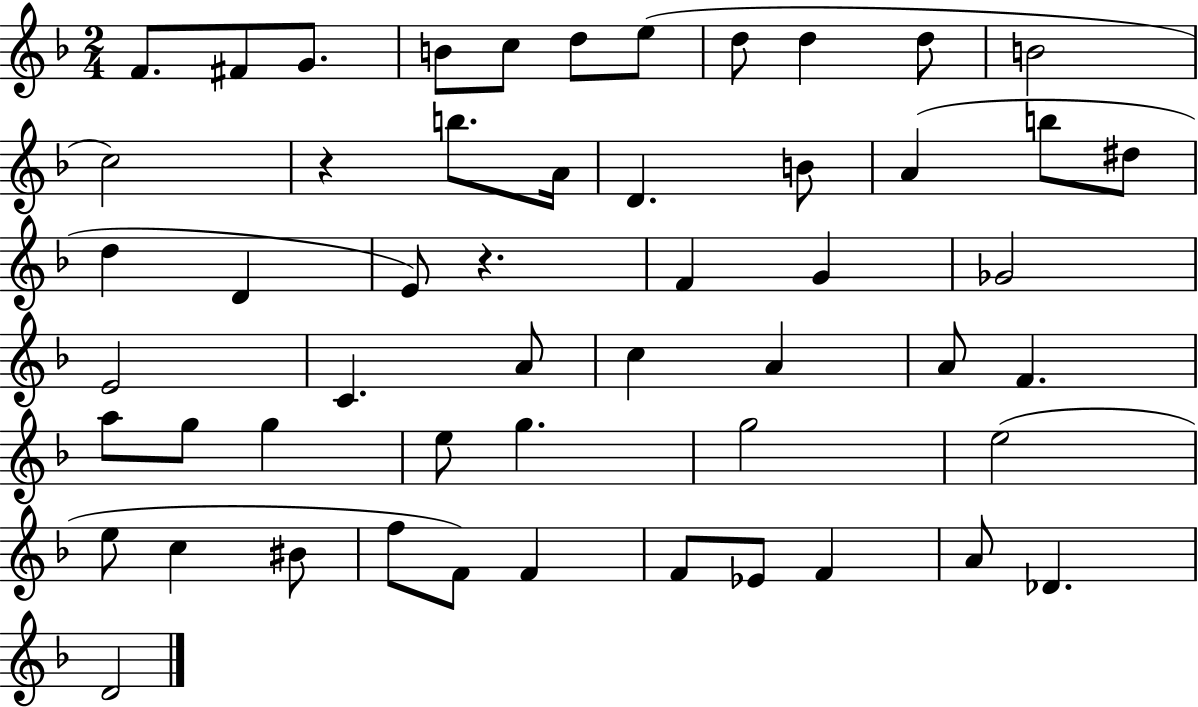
X:1
T:
M:2/4
L:1/8
K:F
F3/2 ^F G3/2 | =B c d (e | d d2 d | =B4 |
c4) | z2 =b3/2 A/2 | D3 =B | (A2 =b ^d |
d2 D2 | E) z3 | F2 G2 | _G4 |
E4 | C3 A | c2 A2 | A F3 |
a g g2 | e g3 | g4 | (e4 |
e c2 ^B | f F) F2 | F _E F2 | A _D3 |
D4 |]